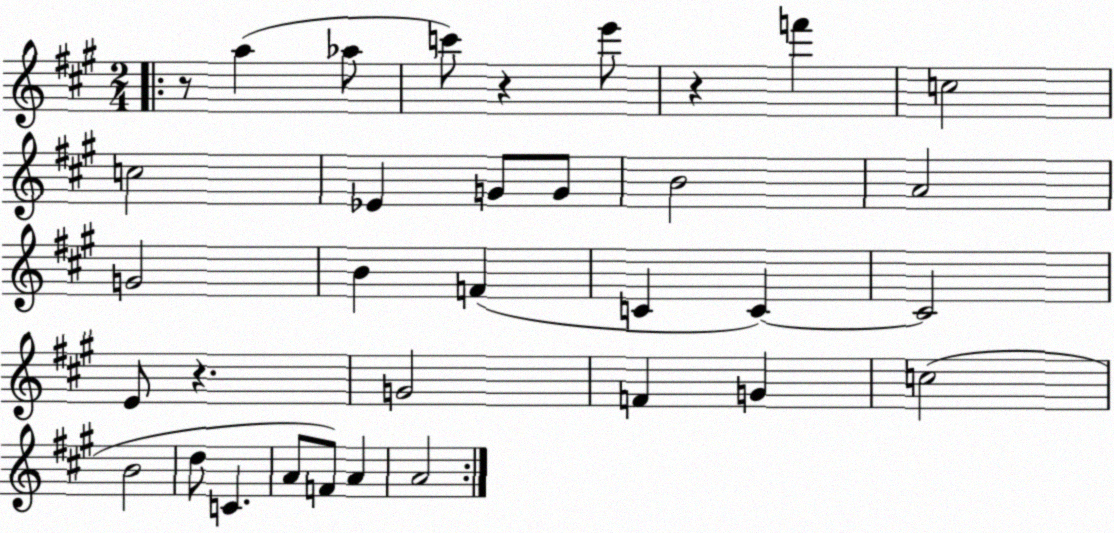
X:1
T:
M:2/4
L:1/8
K:A
|: z (a2 _a | =c') z2 e' | z2 =f'2 | =c4 |
=c4 | _E2 =G =G | B4 | A4 |
=G4 | B2 (=F2 | =C2 =C2-) | =C4 |
E z3 | =G4 | =F2 =G2 | (=c4 |
B4 | d =C3 | A =F) A2 | A4 :|